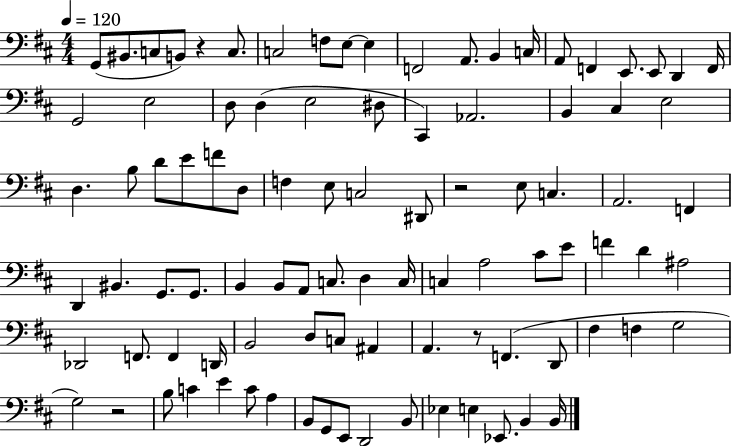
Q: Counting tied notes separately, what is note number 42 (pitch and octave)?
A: C3